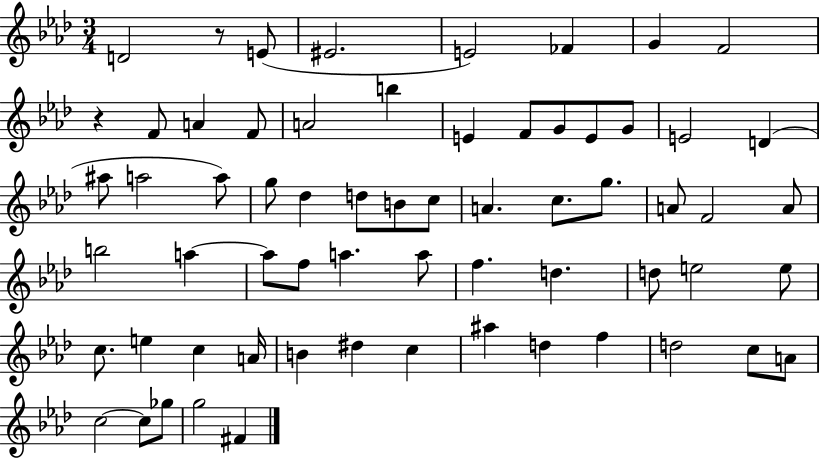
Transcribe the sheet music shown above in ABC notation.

X:1
T:
M:3/4
L:1/8
K:Ab
=D4 z (=E | ^E6 | =E4) _F2 | G2 F4 |
z2 F =A2 F | =A4 =b2 | =E2 F G =E G | =E4 (=D2 |
^a =a4 =a) | g d2 =d =B c | =A3 c3/2 g3/2 | =A F4 =A |
=b4 =a2- | =a f =a3 =a | f3 =d3 | =d =e4 =e |
c3/2 =e2 c2 =A/2 | =B2 ^d2 c2 | ^a2 =d2 f2 | =d4 c =A |
c4- c _g | g4 ^F2 |]